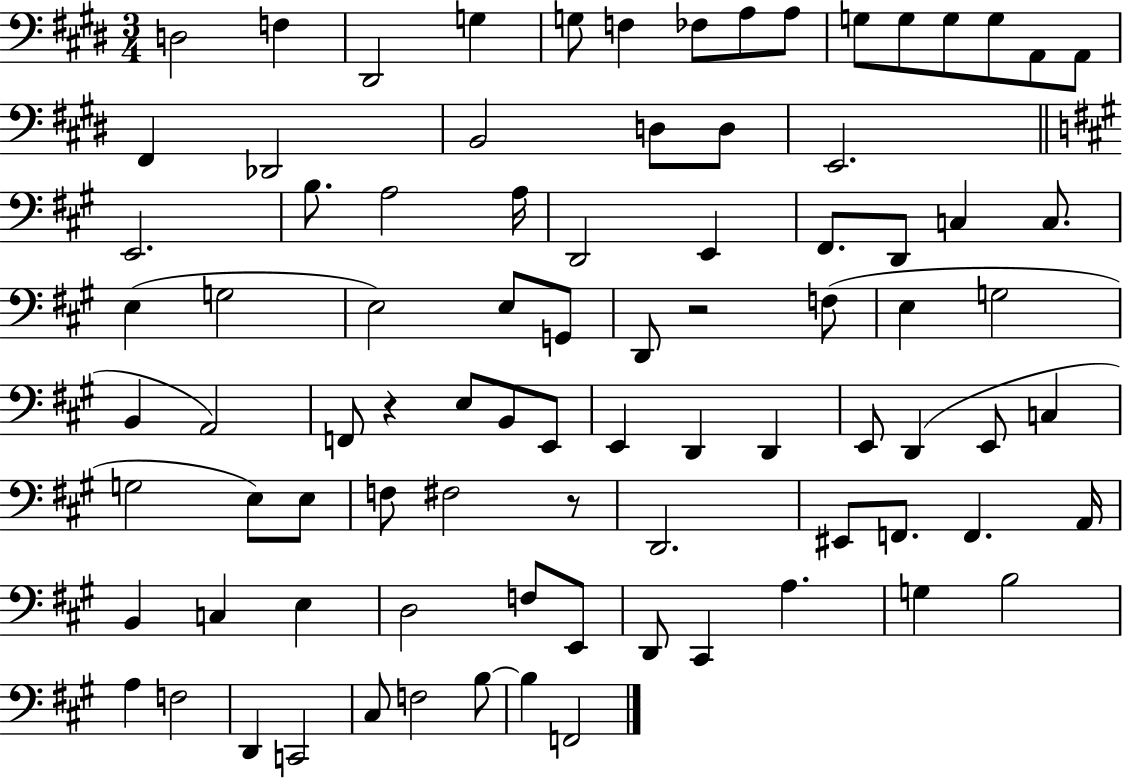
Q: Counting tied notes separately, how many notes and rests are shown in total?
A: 86